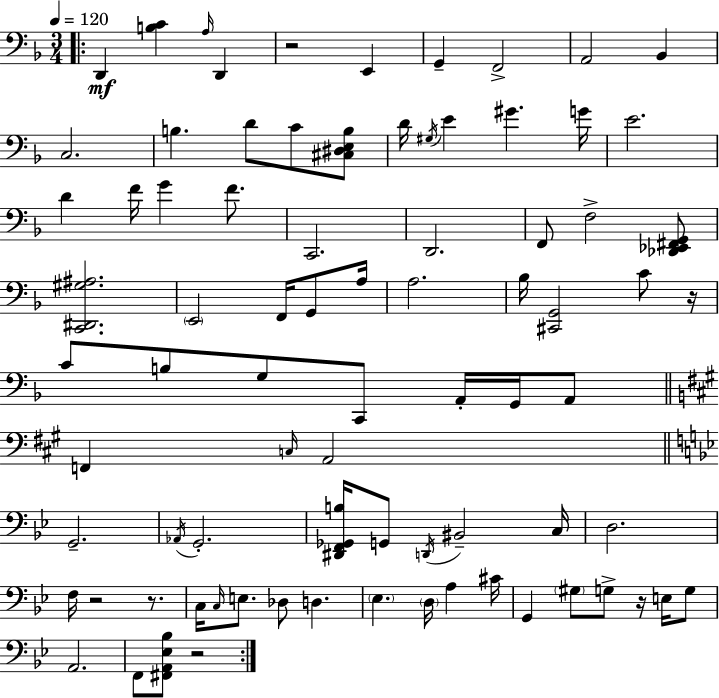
D2/q [B3,C4]/q {A3/s} D2/q R/h E2/q G2/q F2/h A2/h Bb2/q C3/h. B3/q. D4/e C4/e [C#3,D#3,E3,B3]/e D4/s {G#3/s} E4/q G#4/q. G4/s E4/h. D4/q F4/s G4/q F4/e. C2/h. D2/h. F2/e F3/h [Db2,Eb2,F#2,G2]/e [C2,D#2,G#3,A#3]/h. E2/h F2/s G2/e A3/s A3/h. Bb3/s [C#2,G2]/h C4/e R/s C4/e B3/e G3/e C2/e A2/s G2/s A2/e F2/q {C3/s} A2/h G2/h. {Ab2/s} G2/h. [D#2,F2,Gb2,B3]/s G2/e {D2/s} B#2/h C3/s D3/h. F3/s R/h R/e. C3/s {C3/s} E3/e. Db3/e D3/q. Eb3/q. D3/s A3/q C#4/s G2/q G#3/e G3/e R/s E3/s G3/e A2/h. F2/e [F#2,A2,Eb3,Bb3]/e R/h